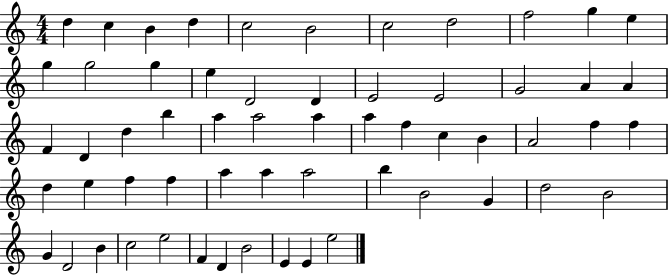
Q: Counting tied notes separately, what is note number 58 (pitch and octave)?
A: E4